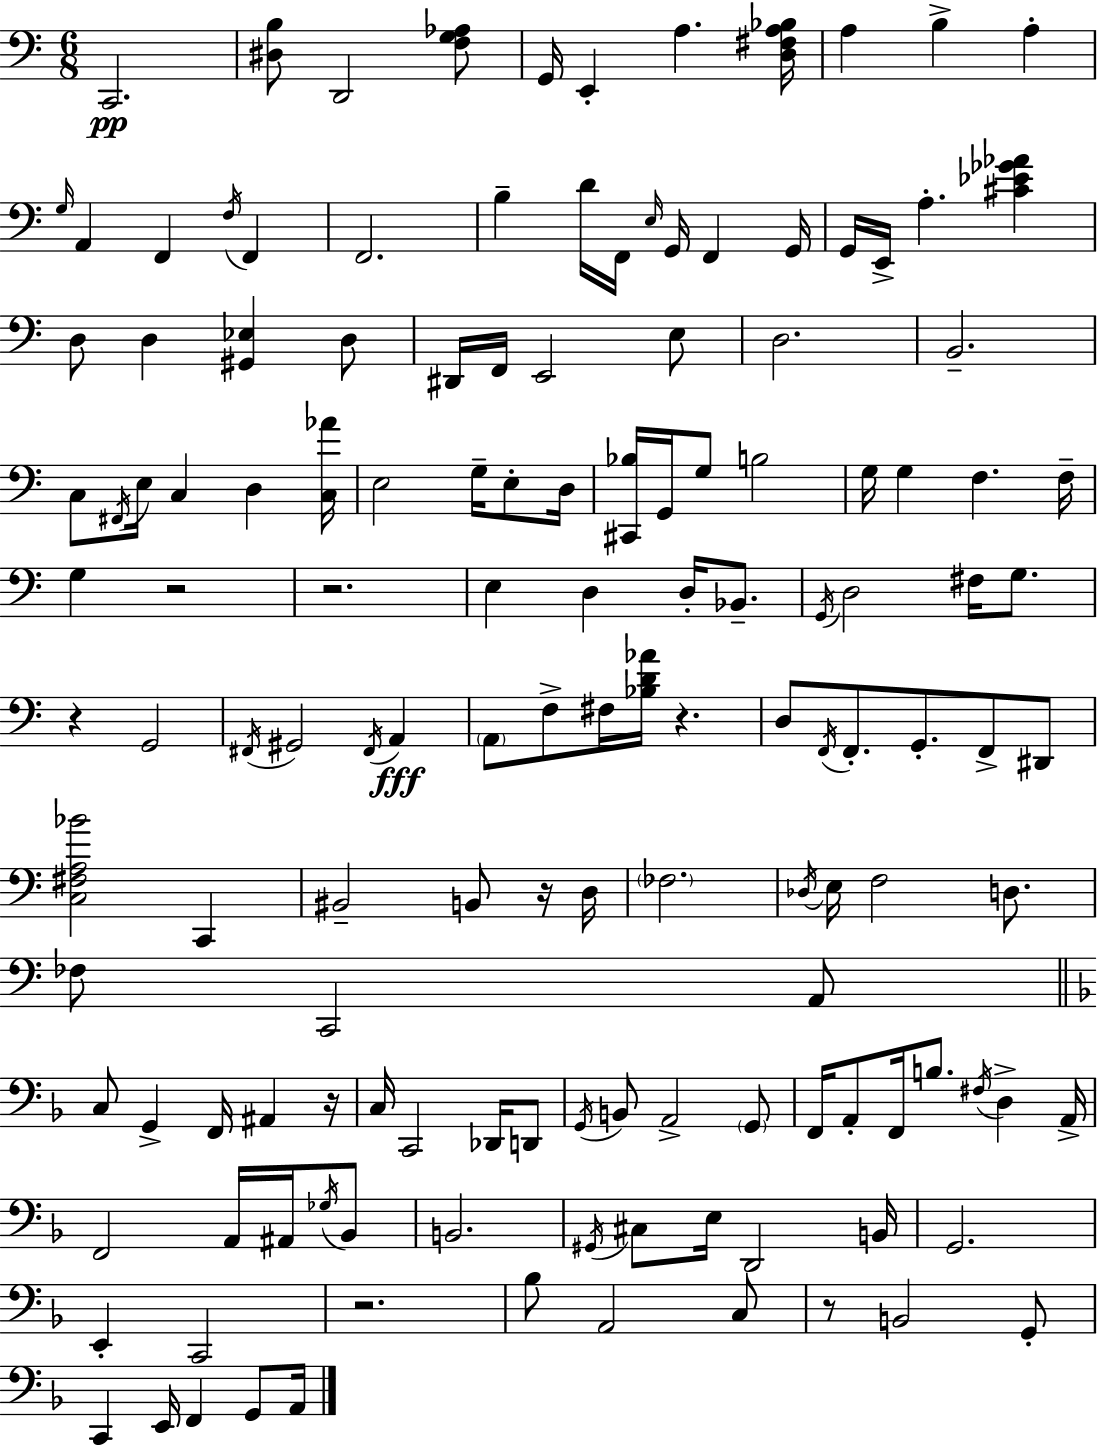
X:1
T:
M:6/8
L:1/8
K:Am clef=bass
!pp!C,,6 | [^D,B,] =D,,4 [F,G,_A,] | G,,/2 .E,,2 A,3 [D,^F,A,_B,]/2 | A,2 !accent!B,2 .A,2 |
{G,/2} A,,2 F,,2 {/F,/2} F,,2 | F,,6 | !tenuto!B,2 D/2 F,,/2 {E,/2} G,,/2 F,,2 G,,/2 | G,,/2 !accent!E,,/2 .A,3 [^C_E_G_A]2 |
D, D,2 [^G,,_E,]2 D, | ^D,,/2 F,,/2 E,,4 E, | D,6 | !tenuto!B,,6 |
C, {/^F,,/2} E,/2 C,2 D,2 [C,_A]/2 | E,4 !tenuto!G,/2 .E, D,/2 | [^C,,_B,]/2 G,,/2 G, =B,4 | G,/2 G,2 F,3 !tenuto!F,/2 |
G,2 z4 | z6 | E,2 D,2 .D,/2 !tenuto!_B,,3/2 | {/G,,/2} D,4 ^F,/2 G,3/2 |
z2 G,,4 | {/^F,,/2} ^G,,4 {/^F,,/2} !fff!A,,2 | A,, !accent!F, ^F,/2 [_B,D_A]/2 z3 | D, {/F,,/2} .F,,3/2 .G,,3/2 !accent!F,, ^D,, |
[C,^F,A,_B]4 C,,2 | !tenuto!^B,,4 =B,, z/2 D,/2 | _F,6 | {/_D,/2} E,/2 F,4 =D,3/2 |
_F, C,,4 A,, ||
K:Dm clef=bass
C, !accent!G,,2 F,,/2 ^A,,2 z/2 | C,/2 C,,4 _D,,/2 =D,, | {/G,,/2} =B,, !accent!A,,4 G,, | F,,/2 .A,, F,,/2 =B,3/2 {/^F,/2} !accent!D,2 !accent!A,,/2 |
F,,4 A,,/2 ^A,,/2 {/_G,/2} B,, | =B,,6 | {/^G,,/2} ^C, E,/2 D,,4 =B,,/2 | G,,6 |
.E,,2 C,,4 | z6 | B, A,,4 C, | z =B,,4 .G,, |
C,,2 E,,/2 F,,2 G,, A,,/2 |]